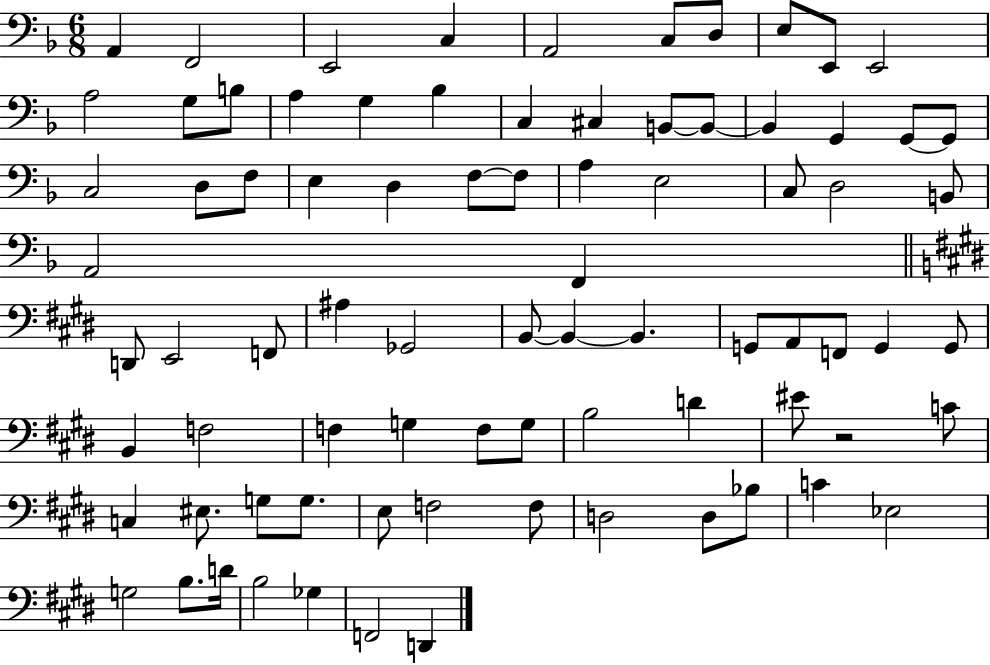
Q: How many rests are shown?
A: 1